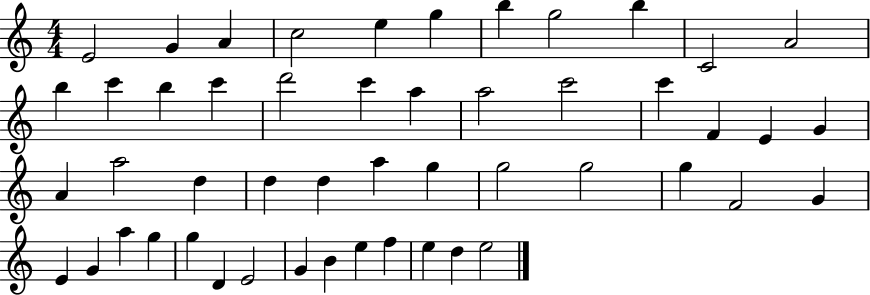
X:1
T:
M:4/4
L:1/8
K:C
E4 G2 A2 | c4 e2 g2 | b2 g4 b2 | C4 A4 |
b2 c'2 b2 c'2 | d'4 c'2 a2 | a4 c'4 | c'2 F2 E2 G2 |
A2 a4 d2 | d2 d2 a2 g2 | g4 g4 | g2 F4 G2 |
E2 G2 a2 g2 | g2 D2 E4 | G2 B2 e2 f2 | e2 d2 e4 |]